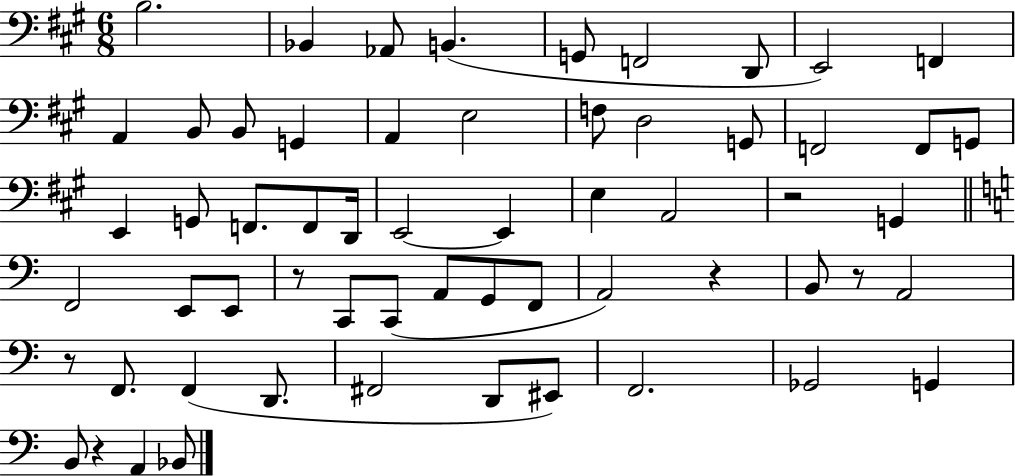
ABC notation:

X:1
T:
M:6/8
L:1/8
K:A clef=bass
B,6 | _B,,2 _A,, (=B,,3 | =G,, =F,,4 D,, | E,,4) =F,,2 |
A,,2 B,, B,, =G,,2 | A,,2 E,4 | =F, D,4 =G,, | =F,,4 =F,, =G,, |
E,,2 =G,, =F,,3/2 =F,, D,,/2 | E,,4- E,,2 | E,2 A,,4 | z4 =G,,2 ||
K:C clef=bass
F,,4 E,, E,, | z C,, (C,, A,, G,, F,, | A,,4) z2 | B,, z A,,4 |
z F,,3/2 (F,,2 D,,3/2 | ^F,,4 D,, ^E,,) | F,,6 | _G,,4 =G,,2 |
B,, z2 A,,2 _B,, |]